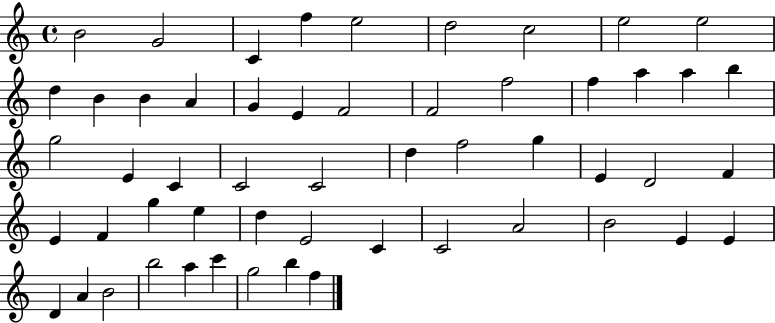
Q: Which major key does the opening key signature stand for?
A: C major